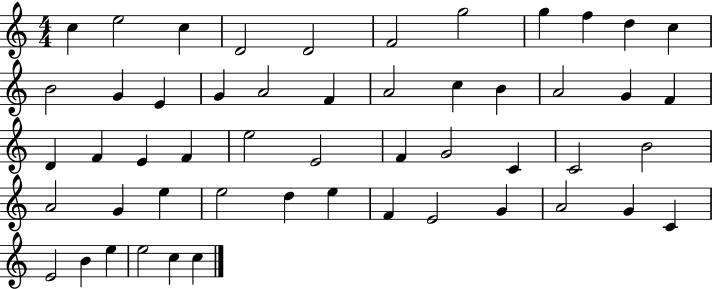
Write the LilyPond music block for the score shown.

{
  \clef treble
  \numericTimeSignature
  \time 4/4
  \key c \major
  c''4 e''2 c''4 | d'2 d'2 | f'2 g''2 | g''4 f''4 d''4 c''4 | \break b'2 g'4 e'4 | g'4 a'2 f'4 | a'2 c''4 b'4 | a'2 g'4 f'4 | \break d'4 f'4 e'4 f'4 | e''2 e'2 | f'4 g'2 c'4 | c'2 b'2 | \break a'2 g'4 e''4 | e''2 d''4 e''4 | f'4 e'2 g'4 | a'2 g'4 c'4 | \break e'2 b'4 e''4 | e''2 c''4 c''4 | \bar "|."
}